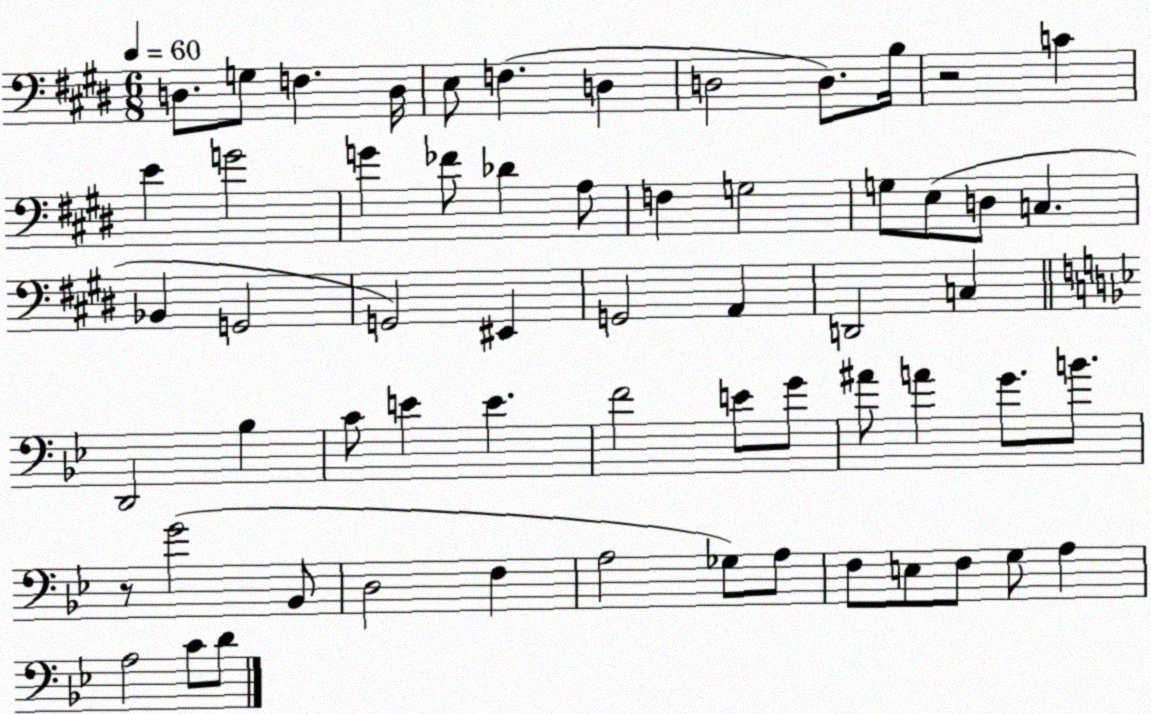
X:1
T:
M:6/8
L:1/8
Q:1/4=60
K:E clef=bass
=D,3/2 =G, =F,3 =D,/2 | E, (=F,3 =D,2 | =D,4 =D,3/2) B,/2 | z4 =C2 |
E2 =G4 | =G2 _F _D2 A, | =F,2 =G,4 | =G, (E, =D, =C,3 |
_B,,2 =G,,4 | =G,,4) ^E,,2 | =G,,4 A,,2 | =D,,4 =C,2 ||
K:Bb clef=bass
D,,4 B,2 | C =E2 =E3 | F4 =E G | ^A =A2 G3/2 =B3/2 |
z (G4 B,, | D,4 F,2 | A,4 _G,) A, | F, =E, F, G, A,2 |
A,4 C D |]